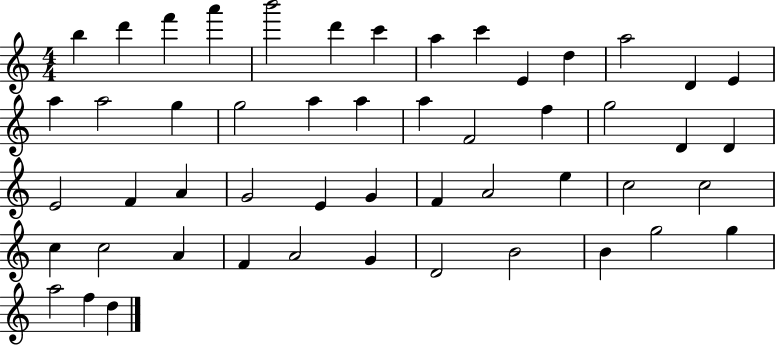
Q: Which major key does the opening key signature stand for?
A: C major